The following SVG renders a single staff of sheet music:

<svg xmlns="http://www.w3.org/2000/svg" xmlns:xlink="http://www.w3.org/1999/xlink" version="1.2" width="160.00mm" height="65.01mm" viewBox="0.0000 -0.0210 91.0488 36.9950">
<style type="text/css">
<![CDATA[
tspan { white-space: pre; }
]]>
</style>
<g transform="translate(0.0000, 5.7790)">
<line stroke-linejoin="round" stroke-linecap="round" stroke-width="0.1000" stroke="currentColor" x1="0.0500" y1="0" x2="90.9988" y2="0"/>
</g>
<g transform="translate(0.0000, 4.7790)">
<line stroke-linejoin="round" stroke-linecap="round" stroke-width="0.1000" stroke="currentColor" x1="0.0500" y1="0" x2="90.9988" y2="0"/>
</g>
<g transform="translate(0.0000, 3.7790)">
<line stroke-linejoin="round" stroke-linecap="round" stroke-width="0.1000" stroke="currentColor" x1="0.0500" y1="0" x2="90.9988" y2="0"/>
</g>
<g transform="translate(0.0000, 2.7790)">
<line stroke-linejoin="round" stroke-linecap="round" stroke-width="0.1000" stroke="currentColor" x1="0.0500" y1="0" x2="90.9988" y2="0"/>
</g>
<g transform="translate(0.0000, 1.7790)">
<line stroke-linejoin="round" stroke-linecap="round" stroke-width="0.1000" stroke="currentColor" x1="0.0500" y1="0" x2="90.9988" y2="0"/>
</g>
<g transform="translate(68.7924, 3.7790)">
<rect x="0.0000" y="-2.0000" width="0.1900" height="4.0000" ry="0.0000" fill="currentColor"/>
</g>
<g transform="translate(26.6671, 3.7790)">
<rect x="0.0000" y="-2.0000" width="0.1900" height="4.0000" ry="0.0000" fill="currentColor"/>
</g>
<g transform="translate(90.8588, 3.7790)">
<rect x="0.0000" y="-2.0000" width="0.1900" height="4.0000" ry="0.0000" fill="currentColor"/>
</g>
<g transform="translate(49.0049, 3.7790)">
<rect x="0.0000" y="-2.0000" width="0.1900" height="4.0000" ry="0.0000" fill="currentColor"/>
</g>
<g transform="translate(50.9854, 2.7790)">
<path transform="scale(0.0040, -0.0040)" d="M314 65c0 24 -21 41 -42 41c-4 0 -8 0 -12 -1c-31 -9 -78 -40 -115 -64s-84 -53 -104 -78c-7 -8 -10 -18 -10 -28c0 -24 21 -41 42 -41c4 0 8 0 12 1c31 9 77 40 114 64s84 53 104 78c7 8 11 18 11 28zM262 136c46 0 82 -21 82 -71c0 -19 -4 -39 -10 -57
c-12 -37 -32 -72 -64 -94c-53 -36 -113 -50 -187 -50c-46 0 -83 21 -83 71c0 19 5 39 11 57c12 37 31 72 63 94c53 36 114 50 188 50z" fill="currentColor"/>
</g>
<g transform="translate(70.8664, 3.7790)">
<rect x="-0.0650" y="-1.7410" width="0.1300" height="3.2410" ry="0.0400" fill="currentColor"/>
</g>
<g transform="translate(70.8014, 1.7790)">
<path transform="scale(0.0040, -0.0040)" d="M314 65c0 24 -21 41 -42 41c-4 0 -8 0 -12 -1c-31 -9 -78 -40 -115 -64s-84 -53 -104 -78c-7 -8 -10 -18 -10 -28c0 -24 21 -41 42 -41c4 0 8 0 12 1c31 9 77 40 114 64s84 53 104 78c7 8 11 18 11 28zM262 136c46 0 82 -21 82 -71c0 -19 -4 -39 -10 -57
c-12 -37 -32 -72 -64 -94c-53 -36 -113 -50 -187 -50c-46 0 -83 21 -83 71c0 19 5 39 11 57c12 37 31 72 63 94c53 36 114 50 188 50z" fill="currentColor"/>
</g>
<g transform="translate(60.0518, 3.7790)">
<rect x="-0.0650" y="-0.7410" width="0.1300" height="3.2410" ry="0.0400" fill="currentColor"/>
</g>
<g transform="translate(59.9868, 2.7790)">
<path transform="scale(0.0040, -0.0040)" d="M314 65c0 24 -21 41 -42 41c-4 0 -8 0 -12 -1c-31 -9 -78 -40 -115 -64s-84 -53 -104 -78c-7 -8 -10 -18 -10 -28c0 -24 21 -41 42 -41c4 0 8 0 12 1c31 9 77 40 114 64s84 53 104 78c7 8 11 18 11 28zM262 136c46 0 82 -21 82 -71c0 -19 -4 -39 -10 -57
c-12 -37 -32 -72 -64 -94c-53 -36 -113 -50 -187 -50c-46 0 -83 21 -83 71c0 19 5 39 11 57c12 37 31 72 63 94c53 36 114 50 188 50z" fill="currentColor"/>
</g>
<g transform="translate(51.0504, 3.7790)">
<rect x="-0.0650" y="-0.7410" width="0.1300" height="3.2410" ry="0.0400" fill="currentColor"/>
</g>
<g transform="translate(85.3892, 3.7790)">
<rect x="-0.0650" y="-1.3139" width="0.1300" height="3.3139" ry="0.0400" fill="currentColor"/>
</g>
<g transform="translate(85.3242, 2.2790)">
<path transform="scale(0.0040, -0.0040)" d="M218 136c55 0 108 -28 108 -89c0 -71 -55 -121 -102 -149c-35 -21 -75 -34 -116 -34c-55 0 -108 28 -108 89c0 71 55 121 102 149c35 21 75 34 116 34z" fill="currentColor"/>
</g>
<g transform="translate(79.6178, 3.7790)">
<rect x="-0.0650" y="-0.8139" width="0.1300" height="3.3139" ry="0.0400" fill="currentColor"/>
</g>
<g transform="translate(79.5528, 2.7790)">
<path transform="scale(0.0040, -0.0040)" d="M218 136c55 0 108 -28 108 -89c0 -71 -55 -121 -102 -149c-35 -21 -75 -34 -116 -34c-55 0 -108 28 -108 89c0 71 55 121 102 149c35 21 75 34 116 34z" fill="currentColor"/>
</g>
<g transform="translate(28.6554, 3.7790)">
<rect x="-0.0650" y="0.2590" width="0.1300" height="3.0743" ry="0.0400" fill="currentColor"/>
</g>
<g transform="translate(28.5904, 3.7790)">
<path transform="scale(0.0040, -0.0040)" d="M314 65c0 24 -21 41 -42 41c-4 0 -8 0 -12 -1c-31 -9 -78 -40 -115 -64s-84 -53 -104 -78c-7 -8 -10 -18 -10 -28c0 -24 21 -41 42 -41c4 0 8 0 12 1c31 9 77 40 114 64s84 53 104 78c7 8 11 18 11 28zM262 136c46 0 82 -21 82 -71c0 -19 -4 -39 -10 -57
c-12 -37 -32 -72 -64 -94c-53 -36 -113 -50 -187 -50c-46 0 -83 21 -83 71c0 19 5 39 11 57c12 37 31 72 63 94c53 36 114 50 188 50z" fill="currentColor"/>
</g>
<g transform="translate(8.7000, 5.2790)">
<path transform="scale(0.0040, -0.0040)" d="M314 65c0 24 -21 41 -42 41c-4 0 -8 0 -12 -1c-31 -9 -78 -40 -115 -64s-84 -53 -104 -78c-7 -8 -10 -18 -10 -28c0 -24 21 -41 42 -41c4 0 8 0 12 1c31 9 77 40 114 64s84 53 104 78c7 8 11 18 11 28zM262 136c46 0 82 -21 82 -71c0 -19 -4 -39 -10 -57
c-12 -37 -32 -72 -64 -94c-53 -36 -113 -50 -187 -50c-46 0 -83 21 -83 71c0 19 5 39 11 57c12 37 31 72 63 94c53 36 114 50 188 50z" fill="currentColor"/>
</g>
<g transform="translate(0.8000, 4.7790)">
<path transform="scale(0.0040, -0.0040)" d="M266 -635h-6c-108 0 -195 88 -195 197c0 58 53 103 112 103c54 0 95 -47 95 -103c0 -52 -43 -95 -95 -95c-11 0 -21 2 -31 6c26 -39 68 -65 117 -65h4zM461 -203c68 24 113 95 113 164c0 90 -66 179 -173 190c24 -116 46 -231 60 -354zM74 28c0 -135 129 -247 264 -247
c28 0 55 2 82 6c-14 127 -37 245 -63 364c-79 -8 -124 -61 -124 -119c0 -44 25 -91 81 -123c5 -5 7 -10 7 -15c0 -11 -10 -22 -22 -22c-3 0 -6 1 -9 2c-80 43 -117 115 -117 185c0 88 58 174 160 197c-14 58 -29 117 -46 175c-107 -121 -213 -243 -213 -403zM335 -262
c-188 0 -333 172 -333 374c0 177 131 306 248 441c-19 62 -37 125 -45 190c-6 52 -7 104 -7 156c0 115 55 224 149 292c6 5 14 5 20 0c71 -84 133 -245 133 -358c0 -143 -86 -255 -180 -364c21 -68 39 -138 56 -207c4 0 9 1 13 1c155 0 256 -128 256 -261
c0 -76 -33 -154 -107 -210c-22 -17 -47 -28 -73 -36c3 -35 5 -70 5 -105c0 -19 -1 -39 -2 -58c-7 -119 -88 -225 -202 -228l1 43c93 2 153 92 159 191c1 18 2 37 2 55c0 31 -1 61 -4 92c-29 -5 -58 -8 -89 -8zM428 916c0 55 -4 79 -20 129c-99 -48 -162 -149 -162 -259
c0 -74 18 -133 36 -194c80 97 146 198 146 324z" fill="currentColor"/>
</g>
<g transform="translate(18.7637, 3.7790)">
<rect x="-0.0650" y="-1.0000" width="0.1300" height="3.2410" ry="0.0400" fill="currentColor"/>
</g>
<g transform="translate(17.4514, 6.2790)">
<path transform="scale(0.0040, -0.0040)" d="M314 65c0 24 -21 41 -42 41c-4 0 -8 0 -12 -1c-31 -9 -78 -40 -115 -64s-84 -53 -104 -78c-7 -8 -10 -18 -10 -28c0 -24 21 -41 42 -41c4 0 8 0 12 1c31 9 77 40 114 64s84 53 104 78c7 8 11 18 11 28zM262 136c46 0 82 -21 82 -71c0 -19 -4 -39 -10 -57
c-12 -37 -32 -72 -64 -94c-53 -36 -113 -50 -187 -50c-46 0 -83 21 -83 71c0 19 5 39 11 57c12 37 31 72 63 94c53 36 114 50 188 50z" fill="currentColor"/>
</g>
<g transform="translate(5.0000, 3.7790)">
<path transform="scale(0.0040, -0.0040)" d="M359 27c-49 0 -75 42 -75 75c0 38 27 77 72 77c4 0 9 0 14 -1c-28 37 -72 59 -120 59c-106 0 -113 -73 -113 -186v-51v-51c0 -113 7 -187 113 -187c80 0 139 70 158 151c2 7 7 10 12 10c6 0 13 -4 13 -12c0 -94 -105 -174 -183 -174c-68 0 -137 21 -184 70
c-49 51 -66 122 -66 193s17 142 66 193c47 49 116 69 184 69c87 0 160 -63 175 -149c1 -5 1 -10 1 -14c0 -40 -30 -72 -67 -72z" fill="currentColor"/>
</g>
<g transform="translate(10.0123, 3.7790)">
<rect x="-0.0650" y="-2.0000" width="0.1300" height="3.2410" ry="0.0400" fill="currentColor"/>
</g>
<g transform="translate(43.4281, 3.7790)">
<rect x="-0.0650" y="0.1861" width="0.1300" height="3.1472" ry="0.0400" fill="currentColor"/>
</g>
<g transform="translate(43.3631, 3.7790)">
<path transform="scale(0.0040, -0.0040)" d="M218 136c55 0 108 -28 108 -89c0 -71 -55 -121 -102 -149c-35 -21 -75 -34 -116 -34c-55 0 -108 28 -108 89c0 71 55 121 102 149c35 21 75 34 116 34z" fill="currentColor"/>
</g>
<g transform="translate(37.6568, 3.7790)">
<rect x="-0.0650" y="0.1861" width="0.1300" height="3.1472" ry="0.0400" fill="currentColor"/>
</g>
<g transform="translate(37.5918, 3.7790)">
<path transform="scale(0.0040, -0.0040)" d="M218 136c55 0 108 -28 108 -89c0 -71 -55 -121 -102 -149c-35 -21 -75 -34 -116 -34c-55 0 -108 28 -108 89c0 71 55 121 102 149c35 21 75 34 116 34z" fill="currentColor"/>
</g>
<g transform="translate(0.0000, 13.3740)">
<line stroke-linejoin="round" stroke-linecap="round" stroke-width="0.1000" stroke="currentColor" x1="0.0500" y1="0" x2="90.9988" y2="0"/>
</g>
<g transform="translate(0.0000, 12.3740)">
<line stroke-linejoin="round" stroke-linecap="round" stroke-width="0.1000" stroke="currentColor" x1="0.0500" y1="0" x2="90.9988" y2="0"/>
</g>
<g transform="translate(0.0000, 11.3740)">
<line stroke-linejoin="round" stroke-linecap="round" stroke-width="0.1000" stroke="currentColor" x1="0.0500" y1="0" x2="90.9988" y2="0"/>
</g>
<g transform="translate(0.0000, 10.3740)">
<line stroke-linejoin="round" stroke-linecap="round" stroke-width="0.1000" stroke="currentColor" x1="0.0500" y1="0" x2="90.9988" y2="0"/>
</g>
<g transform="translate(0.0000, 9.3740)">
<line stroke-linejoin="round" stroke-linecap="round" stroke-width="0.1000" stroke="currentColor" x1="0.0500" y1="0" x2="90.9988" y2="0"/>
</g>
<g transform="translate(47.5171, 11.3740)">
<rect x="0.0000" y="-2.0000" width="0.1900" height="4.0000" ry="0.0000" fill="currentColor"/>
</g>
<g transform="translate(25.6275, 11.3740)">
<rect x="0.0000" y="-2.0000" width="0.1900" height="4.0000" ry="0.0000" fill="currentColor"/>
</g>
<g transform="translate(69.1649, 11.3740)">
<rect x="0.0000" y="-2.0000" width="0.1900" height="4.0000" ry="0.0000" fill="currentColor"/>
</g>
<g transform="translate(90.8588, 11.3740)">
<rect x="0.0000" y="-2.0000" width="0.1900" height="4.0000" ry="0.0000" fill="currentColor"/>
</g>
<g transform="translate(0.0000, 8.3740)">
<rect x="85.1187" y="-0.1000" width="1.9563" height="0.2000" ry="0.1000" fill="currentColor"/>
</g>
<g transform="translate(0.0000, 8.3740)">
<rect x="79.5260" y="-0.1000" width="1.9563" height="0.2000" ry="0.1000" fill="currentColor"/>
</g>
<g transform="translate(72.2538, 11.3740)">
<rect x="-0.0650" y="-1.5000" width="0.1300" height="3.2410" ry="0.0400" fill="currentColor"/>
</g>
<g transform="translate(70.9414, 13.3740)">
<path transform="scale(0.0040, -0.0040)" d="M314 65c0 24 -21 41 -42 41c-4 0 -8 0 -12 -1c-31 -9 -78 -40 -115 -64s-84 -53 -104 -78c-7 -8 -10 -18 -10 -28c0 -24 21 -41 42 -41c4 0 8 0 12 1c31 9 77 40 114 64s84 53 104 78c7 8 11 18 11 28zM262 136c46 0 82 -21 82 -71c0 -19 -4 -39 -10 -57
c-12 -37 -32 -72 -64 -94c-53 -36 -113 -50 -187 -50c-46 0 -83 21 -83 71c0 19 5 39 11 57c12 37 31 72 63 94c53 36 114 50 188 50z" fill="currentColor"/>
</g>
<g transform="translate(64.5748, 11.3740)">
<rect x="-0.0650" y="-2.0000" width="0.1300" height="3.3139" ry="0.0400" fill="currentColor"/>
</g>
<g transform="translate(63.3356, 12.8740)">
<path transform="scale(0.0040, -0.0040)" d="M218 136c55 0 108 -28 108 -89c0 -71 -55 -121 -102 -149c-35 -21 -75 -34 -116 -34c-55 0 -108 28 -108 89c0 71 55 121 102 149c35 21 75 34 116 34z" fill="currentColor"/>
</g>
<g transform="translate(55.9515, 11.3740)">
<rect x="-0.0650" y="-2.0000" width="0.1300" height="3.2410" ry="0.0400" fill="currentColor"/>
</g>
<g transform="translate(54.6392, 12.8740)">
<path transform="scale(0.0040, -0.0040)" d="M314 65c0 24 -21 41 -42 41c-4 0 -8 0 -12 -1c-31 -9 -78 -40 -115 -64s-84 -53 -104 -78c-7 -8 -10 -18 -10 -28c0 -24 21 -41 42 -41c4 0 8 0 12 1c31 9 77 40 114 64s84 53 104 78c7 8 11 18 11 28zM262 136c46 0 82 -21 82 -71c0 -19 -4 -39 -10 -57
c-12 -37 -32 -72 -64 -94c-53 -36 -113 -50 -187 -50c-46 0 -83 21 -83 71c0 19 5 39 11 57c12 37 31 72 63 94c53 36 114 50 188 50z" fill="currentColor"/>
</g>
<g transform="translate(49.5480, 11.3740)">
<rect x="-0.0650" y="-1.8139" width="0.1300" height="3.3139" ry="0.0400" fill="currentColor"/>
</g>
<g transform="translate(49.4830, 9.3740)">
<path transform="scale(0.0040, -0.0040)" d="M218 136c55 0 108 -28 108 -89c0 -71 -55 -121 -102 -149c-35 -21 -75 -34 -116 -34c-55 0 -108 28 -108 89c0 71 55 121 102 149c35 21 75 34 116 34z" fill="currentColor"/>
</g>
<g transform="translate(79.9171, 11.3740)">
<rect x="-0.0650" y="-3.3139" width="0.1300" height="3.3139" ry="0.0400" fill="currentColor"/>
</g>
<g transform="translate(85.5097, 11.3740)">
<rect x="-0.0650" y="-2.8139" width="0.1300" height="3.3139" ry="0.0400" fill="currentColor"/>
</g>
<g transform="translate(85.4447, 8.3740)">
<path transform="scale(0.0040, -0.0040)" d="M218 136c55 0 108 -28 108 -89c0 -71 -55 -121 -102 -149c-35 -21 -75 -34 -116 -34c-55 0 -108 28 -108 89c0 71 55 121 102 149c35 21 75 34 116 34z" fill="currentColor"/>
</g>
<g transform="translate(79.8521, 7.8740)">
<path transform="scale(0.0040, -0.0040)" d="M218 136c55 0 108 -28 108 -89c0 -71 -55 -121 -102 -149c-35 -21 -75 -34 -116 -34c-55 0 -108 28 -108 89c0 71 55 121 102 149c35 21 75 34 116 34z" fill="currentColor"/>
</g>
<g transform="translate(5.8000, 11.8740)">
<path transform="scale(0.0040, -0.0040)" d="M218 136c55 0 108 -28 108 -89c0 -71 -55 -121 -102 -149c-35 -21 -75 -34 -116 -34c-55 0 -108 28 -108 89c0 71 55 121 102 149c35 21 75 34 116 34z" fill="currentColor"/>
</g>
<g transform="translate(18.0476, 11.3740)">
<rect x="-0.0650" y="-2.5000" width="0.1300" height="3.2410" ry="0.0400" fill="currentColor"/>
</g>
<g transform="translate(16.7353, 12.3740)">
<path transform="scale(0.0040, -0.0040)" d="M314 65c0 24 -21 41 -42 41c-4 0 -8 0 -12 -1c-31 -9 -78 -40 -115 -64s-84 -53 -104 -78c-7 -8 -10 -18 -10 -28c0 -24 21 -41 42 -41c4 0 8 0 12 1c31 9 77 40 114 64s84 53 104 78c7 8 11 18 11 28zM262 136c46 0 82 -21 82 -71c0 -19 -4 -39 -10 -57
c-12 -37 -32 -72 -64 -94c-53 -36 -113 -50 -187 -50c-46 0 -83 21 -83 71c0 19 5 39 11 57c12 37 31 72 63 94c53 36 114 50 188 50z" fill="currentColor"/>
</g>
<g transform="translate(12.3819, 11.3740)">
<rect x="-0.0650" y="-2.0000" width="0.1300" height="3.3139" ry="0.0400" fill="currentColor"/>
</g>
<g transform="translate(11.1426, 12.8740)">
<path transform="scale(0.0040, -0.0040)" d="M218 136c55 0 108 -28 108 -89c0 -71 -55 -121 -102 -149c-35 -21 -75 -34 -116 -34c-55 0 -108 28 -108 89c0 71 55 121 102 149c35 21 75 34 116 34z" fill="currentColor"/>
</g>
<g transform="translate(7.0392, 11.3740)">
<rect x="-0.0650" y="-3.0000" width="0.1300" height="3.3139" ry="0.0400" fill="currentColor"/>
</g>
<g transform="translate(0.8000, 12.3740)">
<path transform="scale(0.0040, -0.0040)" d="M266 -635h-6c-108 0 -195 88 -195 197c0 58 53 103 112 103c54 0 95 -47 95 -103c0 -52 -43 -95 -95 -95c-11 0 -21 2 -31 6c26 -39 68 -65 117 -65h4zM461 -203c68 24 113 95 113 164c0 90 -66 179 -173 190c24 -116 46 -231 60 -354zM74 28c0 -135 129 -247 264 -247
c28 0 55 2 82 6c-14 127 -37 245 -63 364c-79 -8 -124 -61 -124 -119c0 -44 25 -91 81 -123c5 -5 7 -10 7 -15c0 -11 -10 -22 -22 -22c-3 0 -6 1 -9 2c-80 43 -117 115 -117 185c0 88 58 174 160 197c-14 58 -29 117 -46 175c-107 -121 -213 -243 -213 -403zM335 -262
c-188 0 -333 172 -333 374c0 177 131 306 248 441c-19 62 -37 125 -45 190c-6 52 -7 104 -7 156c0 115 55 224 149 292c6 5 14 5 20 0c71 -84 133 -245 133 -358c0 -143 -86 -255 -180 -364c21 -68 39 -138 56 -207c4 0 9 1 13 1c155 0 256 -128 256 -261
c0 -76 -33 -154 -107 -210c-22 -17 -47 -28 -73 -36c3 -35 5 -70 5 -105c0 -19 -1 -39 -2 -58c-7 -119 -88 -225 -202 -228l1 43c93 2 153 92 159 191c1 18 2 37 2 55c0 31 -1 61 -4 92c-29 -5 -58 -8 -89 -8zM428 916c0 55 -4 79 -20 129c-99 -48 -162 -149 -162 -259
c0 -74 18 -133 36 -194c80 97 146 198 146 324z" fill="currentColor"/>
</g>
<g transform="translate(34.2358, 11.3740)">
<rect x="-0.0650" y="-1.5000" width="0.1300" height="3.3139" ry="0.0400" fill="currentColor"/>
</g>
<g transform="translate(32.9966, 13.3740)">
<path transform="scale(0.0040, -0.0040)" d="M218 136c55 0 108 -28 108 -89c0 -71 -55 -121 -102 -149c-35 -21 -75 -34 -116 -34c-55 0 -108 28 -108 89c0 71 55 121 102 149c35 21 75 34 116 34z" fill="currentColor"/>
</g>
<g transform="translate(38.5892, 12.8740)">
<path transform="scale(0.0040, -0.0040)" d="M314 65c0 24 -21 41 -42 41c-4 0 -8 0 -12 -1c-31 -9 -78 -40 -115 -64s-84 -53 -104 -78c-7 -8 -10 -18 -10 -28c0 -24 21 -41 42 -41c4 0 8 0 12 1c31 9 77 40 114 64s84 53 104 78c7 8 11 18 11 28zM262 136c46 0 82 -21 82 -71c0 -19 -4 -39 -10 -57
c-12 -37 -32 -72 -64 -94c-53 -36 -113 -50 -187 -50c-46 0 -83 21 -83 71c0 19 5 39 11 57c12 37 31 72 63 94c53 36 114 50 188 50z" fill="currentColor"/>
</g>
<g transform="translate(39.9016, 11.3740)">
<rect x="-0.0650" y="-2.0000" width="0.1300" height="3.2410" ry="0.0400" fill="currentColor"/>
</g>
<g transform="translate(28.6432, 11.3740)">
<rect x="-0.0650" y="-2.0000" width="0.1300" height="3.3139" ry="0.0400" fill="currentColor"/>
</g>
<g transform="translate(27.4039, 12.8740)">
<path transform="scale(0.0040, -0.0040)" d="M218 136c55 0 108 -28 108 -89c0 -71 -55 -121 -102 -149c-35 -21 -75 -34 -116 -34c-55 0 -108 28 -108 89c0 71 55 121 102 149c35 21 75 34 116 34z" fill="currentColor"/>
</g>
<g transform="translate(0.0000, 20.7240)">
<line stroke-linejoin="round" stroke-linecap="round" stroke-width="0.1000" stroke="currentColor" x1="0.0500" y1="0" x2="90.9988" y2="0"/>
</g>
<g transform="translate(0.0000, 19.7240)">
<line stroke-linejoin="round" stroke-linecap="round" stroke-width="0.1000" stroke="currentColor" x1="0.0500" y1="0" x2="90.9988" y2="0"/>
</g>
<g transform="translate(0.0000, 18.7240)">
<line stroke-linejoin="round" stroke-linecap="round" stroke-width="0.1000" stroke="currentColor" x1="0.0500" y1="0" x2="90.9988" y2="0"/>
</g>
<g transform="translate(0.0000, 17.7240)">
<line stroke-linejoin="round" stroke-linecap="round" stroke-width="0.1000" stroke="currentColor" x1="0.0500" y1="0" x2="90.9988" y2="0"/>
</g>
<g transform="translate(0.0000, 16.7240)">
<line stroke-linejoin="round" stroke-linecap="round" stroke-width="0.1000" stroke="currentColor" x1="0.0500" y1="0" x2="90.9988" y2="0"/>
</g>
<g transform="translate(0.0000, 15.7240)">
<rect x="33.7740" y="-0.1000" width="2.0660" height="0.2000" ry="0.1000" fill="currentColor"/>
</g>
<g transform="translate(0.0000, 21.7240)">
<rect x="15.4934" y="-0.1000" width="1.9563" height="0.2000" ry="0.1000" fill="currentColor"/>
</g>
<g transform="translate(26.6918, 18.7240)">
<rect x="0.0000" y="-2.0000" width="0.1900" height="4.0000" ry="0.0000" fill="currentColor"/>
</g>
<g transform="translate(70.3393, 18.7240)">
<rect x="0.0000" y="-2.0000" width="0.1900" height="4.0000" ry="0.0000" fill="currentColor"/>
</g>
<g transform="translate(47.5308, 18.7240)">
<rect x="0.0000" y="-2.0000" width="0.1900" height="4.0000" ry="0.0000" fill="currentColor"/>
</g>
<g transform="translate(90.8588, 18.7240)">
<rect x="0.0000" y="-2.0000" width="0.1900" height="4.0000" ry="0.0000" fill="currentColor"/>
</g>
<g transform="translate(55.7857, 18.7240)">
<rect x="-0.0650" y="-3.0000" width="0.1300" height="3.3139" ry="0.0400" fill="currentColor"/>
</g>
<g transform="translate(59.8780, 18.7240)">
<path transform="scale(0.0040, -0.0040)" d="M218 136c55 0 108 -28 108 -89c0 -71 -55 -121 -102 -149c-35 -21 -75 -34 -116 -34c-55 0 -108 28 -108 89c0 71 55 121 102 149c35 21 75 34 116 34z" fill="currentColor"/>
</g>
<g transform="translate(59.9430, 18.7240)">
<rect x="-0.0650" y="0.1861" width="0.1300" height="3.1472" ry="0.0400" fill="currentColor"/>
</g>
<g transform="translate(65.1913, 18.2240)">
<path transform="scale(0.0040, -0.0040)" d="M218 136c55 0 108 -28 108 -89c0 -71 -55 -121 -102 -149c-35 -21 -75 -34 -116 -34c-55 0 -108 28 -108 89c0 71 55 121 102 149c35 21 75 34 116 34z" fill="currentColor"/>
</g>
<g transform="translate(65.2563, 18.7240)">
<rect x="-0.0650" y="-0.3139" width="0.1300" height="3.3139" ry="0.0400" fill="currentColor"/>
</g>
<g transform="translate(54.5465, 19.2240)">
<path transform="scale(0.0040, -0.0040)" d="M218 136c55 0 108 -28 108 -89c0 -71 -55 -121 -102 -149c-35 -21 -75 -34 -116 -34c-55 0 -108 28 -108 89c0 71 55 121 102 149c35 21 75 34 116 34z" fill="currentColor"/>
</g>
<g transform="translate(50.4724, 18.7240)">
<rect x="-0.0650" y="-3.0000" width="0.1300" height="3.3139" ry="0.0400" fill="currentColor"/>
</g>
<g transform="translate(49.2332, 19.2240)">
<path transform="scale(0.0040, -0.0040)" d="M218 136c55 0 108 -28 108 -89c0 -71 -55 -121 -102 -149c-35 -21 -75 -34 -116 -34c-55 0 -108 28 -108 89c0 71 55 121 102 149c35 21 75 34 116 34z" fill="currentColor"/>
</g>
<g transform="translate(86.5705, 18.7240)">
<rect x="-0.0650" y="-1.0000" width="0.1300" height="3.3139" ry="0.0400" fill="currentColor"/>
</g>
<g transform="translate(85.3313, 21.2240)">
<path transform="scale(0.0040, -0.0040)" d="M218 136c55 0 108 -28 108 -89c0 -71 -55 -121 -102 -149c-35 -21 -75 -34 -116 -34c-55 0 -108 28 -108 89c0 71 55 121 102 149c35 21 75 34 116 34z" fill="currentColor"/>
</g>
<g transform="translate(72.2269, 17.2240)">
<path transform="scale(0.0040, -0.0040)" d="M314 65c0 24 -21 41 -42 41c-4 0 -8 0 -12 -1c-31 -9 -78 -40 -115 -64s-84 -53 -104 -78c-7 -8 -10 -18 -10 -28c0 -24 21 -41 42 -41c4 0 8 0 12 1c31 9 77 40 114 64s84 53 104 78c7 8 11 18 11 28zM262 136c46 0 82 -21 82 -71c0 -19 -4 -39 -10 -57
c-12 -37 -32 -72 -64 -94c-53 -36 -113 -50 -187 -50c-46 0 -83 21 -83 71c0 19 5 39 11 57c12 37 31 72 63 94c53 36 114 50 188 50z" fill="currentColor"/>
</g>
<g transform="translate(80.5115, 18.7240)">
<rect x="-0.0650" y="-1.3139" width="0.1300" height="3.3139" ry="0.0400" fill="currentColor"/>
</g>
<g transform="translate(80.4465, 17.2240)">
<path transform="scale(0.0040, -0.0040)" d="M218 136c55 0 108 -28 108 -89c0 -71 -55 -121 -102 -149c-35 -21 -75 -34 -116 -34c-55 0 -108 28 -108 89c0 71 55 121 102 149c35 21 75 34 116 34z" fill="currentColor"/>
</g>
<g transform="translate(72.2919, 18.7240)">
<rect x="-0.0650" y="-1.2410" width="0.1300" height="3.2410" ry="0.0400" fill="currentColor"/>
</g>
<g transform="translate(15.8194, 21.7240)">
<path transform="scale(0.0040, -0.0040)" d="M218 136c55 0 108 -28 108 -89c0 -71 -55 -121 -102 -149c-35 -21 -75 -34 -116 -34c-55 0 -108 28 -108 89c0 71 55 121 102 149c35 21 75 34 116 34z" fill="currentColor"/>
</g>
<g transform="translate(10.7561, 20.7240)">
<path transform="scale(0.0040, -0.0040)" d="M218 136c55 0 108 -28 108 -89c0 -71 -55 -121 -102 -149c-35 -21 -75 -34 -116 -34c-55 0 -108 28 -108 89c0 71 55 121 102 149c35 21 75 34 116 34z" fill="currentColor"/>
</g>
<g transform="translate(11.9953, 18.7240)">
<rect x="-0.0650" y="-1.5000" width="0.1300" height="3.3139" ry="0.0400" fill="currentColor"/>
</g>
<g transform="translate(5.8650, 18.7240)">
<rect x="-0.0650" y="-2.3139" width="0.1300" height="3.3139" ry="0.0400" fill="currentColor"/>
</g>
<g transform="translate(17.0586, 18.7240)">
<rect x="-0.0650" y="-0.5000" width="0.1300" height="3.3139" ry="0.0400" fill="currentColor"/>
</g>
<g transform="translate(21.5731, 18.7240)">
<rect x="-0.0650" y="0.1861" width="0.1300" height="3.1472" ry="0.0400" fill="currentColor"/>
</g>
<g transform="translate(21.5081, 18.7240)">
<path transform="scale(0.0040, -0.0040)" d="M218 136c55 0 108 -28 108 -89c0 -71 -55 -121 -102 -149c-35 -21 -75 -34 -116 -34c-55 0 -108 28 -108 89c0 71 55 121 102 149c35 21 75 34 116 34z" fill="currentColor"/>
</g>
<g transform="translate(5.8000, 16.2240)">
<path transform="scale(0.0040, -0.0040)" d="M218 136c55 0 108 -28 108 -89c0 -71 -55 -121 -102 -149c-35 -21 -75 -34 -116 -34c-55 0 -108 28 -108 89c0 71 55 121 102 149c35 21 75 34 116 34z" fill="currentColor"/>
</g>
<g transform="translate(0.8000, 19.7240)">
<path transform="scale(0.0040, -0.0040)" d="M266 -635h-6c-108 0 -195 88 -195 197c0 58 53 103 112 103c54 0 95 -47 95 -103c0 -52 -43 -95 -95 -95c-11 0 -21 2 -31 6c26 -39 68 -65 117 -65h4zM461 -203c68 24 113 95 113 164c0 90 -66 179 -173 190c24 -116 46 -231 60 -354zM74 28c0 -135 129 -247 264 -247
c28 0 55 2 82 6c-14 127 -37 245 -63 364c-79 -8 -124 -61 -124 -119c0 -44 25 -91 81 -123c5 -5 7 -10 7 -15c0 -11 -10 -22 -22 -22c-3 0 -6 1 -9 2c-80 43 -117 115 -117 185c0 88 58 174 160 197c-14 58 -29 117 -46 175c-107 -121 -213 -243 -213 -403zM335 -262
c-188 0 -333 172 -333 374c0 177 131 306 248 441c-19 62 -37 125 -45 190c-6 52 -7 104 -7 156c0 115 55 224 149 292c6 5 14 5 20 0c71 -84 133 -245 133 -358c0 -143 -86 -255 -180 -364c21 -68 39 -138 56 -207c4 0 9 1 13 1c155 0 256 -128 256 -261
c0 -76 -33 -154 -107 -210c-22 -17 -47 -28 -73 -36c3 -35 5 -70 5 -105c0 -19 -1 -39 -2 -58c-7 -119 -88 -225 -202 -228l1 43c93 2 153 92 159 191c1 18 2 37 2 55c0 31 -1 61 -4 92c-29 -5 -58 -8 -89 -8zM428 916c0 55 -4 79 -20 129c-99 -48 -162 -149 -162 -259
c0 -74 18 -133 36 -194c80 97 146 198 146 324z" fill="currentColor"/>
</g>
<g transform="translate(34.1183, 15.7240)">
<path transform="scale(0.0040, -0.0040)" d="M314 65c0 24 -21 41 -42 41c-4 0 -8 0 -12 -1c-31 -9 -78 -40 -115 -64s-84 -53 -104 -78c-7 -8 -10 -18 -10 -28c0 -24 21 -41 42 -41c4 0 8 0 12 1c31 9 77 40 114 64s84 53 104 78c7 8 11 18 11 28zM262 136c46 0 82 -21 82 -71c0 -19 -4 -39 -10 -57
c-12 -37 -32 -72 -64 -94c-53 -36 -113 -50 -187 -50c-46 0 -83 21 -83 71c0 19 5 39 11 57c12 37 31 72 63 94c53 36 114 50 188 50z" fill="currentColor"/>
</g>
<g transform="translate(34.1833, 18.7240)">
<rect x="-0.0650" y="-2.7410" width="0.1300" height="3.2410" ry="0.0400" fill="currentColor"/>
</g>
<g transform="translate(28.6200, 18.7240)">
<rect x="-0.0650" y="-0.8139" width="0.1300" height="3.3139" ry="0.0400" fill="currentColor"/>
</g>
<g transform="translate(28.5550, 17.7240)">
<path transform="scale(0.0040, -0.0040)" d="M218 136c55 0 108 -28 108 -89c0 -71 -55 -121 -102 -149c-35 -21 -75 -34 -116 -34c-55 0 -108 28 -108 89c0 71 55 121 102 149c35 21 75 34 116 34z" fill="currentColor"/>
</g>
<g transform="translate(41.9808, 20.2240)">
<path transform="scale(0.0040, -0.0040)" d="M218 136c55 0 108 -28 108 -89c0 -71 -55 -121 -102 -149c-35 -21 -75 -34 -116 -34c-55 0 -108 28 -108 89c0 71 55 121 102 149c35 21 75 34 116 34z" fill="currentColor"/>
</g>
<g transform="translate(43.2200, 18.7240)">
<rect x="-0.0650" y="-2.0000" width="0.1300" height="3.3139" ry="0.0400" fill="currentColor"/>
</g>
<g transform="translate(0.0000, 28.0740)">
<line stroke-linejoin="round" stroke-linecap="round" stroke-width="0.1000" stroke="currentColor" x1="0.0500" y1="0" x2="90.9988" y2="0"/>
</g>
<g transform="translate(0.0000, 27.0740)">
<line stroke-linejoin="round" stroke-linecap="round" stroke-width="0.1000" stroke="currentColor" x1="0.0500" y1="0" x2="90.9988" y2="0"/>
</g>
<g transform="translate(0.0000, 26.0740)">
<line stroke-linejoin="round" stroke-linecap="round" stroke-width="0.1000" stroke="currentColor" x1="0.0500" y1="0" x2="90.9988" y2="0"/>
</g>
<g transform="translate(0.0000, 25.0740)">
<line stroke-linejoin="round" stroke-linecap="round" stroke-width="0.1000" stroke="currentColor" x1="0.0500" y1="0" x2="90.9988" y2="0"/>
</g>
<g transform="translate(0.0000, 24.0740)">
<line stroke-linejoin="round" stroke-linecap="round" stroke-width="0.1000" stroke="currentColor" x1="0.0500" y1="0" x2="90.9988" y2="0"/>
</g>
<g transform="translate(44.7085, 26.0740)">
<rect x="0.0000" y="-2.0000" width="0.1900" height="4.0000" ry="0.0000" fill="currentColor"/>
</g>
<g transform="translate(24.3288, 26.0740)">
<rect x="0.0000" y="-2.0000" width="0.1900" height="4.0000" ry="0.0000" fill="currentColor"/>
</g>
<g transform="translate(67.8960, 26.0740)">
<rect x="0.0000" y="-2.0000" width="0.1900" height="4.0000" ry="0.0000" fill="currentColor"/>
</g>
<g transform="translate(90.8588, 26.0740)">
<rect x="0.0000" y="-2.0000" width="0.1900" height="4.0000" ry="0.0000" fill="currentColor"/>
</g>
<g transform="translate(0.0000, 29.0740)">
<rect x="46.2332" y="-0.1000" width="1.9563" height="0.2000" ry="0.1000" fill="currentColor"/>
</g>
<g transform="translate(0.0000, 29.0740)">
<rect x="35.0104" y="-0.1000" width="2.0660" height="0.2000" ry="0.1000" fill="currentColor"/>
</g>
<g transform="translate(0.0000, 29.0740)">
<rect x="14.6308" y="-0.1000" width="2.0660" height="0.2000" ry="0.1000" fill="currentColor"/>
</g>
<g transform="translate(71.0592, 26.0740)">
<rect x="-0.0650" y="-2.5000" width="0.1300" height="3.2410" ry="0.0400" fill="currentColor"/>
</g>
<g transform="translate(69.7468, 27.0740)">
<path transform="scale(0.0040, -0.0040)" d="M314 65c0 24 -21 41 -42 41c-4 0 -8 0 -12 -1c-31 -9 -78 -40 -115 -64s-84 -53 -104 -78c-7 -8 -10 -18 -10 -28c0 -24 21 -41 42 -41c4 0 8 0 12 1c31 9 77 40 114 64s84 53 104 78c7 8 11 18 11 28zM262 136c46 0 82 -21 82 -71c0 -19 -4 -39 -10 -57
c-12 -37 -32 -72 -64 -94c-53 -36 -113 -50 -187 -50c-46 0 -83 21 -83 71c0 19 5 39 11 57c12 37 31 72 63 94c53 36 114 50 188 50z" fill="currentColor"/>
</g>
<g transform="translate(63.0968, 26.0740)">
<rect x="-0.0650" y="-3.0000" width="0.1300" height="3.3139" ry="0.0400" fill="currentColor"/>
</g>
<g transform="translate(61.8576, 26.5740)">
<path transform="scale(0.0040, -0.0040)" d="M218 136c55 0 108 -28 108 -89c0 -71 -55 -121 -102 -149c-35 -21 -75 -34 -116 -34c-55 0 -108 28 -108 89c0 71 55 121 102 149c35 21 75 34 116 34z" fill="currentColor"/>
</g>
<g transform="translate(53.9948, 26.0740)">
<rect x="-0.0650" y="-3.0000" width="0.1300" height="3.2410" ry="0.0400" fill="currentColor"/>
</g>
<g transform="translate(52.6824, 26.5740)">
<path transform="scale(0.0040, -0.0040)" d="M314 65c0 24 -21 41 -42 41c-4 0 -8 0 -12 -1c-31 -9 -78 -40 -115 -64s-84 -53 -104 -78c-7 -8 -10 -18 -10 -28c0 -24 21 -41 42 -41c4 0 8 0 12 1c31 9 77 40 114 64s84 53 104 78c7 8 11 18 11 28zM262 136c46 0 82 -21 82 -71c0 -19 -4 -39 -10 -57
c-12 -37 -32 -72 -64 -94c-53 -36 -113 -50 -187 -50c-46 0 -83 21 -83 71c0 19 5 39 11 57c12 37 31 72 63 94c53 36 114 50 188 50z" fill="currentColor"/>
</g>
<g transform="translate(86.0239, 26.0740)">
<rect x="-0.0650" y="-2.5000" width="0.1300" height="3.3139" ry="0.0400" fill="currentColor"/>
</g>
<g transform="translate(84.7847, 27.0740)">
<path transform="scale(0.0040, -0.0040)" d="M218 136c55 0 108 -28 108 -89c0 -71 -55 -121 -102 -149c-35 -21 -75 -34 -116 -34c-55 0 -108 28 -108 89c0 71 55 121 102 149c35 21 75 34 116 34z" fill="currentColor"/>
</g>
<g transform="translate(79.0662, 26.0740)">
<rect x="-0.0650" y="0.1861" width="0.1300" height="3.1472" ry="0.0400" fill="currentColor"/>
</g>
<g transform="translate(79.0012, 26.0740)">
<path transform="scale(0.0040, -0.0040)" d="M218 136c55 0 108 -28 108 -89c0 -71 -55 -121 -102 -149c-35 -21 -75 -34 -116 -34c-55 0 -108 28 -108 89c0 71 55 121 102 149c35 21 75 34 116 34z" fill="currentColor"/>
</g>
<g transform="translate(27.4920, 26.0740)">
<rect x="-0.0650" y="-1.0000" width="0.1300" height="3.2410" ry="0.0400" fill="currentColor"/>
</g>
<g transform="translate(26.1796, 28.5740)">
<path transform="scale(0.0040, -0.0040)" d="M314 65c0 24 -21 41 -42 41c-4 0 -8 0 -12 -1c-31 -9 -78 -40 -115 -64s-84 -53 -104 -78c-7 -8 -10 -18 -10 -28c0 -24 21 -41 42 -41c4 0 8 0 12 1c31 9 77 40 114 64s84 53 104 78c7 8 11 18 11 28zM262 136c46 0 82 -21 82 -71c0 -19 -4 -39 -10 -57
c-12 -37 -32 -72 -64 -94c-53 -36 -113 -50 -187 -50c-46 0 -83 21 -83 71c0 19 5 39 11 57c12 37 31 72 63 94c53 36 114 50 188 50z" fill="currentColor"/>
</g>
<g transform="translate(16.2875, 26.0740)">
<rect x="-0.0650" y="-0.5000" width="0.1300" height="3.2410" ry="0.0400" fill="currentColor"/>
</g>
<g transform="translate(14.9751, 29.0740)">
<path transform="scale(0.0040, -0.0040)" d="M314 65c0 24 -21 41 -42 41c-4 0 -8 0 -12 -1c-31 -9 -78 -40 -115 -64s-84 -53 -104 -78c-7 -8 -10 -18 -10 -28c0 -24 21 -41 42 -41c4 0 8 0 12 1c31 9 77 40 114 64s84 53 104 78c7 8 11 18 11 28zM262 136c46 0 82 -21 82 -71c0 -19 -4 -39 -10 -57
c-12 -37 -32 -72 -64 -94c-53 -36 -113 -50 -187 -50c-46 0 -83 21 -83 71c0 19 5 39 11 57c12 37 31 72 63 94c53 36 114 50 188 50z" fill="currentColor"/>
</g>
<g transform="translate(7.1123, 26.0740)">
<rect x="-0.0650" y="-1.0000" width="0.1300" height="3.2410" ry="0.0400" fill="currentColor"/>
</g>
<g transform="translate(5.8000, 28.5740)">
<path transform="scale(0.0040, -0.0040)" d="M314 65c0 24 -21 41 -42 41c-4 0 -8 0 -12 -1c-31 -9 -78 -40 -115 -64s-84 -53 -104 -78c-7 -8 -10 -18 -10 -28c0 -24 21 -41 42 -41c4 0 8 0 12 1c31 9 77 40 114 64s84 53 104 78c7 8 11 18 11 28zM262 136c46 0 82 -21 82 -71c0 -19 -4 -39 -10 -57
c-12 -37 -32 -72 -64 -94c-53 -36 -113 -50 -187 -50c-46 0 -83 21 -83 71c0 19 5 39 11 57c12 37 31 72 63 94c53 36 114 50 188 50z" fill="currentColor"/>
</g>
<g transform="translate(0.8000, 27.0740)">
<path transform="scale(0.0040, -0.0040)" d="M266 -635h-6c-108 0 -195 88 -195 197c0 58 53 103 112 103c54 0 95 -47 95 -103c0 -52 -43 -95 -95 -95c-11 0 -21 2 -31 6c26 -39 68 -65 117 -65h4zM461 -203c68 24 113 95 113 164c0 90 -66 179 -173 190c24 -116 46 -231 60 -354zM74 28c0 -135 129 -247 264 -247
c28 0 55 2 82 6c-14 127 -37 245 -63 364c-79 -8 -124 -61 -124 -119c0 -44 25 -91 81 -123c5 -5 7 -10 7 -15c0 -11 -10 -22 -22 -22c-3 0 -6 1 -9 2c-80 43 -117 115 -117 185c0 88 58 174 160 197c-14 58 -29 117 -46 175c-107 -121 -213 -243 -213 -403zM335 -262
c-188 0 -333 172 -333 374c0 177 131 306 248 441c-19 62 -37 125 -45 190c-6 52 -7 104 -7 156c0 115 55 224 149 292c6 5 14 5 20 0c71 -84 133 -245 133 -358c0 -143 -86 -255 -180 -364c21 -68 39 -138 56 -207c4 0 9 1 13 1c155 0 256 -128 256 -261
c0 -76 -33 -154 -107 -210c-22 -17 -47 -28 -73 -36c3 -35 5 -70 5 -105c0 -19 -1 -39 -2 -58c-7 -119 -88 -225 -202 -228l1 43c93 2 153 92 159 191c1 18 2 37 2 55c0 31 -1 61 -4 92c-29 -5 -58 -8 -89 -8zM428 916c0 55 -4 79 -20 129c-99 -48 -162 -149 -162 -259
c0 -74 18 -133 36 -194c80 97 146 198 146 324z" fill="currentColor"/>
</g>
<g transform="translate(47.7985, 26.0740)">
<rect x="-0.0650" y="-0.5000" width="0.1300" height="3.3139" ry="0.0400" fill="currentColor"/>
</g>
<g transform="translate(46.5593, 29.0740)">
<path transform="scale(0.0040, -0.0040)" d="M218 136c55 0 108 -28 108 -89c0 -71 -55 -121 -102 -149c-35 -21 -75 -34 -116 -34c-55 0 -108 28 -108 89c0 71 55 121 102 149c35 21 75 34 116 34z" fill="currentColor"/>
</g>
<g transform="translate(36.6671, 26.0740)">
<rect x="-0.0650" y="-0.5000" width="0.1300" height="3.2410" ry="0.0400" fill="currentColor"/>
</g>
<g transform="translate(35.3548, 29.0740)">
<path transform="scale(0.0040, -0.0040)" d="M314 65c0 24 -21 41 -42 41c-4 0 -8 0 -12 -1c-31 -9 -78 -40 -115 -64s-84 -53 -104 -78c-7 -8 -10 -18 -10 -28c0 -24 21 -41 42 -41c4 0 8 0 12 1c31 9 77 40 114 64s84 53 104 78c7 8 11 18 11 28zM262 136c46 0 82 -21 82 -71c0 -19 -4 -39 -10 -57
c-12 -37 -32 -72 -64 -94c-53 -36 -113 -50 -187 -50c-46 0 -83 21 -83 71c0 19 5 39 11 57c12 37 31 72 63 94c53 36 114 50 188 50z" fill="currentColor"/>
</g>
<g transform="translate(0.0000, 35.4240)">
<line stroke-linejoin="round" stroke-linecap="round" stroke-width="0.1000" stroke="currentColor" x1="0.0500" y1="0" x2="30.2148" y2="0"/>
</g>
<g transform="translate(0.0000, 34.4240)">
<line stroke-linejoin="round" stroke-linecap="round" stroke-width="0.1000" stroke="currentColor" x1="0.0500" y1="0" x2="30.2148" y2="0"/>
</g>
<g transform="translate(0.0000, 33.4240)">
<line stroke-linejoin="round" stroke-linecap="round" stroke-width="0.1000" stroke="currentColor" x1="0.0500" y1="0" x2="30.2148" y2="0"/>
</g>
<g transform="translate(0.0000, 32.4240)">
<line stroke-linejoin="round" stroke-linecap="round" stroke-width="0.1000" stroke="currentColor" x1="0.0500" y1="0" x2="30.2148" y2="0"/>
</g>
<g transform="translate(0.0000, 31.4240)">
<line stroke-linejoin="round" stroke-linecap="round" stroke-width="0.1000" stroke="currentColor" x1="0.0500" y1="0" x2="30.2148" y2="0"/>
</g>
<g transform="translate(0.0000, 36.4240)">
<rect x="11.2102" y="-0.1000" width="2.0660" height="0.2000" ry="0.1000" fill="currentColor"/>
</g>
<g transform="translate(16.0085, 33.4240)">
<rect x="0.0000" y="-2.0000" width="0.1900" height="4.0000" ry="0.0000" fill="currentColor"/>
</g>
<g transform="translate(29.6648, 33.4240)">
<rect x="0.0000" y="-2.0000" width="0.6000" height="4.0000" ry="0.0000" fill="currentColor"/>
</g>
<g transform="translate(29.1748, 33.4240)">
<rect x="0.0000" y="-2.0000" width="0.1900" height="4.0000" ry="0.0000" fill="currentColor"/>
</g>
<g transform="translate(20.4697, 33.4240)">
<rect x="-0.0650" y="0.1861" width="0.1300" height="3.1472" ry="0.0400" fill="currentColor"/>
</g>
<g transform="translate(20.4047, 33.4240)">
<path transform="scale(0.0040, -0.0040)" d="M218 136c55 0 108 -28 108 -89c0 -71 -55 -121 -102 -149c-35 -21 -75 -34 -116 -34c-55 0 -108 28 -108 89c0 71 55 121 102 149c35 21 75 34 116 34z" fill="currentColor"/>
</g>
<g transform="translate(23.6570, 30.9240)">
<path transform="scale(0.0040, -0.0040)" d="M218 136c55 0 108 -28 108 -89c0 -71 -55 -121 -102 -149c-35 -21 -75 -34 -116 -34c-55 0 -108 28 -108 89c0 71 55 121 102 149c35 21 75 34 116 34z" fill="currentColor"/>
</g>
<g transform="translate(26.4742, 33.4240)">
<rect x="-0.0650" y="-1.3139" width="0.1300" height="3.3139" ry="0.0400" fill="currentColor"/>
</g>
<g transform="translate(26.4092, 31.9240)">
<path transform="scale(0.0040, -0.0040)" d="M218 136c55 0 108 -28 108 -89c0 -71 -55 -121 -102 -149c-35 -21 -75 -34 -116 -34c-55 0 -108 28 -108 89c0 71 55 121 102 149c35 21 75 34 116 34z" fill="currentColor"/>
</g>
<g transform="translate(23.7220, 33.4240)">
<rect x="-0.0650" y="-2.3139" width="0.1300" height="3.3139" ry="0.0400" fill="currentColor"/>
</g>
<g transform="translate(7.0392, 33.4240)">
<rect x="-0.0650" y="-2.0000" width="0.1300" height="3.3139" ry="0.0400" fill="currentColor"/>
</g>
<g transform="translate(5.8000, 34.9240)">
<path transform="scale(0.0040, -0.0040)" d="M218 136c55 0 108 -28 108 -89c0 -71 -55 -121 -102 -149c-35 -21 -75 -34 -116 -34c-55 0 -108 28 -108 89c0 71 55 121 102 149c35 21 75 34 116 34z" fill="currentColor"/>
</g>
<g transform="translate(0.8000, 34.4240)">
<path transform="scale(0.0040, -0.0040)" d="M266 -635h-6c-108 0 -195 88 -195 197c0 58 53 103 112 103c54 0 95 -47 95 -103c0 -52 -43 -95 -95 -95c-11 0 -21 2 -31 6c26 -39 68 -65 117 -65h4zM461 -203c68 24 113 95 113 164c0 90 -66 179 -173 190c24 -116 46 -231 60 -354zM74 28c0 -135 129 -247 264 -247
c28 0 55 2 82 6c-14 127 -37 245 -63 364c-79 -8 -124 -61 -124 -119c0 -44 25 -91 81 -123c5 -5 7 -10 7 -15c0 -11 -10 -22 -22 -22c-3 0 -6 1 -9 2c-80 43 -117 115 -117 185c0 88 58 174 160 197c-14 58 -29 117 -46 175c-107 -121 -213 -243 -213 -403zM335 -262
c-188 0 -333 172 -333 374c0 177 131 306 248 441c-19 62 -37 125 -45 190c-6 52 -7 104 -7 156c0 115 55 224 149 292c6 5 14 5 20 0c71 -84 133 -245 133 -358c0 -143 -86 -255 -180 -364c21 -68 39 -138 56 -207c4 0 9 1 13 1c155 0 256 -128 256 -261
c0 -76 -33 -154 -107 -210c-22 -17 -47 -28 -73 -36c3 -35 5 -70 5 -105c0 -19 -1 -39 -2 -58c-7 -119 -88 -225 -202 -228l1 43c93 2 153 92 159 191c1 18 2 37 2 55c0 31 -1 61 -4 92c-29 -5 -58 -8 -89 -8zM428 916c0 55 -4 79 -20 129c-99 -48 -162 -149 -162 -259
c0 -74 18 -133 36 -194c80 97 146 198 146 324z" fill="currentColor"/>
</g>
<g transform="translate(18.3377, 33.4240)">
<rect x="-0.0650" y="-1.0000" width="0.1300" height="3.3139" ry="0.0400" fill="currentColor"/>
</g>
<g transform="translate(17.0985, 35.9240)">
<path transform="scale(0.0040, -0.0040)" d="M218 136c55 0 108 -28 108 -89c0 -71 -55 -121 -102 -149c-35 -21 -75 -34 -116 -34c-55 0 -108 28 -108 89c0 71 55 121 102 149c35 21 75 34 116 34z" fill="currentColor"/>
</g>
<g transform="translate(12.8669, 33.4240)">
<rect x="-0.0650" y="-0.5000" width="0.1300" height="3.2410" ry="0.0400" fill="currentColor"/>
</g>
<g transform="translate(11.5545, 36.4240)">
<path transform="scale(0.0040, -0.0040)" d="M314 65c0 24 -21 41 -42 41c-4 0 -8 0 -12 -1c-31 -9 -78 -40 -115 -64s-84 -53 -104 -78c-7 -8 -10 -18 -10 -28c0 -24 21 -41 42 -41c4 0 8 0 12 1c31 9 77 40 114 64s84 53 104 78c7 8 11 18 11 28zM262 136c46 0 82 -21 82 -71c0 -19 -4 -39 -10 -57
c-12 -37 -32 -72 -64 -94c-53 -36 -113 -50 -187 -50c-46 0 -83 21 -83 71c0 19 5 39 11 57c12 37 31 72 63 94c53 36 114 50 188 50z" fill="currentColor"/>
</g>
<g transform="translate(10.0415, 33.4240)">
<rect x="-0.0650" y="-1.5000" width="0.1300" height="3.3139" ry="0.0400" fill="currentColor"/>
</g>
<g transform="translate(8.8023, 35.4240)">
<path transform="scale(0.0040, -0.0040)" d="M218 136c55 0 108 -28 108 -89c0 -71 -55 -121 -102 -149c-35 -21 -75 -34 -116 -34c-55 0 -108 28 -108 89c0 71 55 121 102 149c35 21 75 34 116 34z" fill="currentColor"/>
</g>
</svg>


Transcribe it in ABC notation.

X:1
T:
M:C
L:1/8
K:C
F4 D4 | B4 B2 B2 | d4 d4 | f4 d2 e2 |
A2 F2 G4 | F2 E2 F4 | f2 F4 F2 | E4 b2 a2 |
g2 E2 C2 B2 | d2 a4 F2 | A2 A2 B2 c2 | e4 e2 D2 |
D4 C4 | D4 C4 | C2 A4 A2 | G4 B2 G2 |
F2 E2 C4 | D2 B2 g2 e2 |]